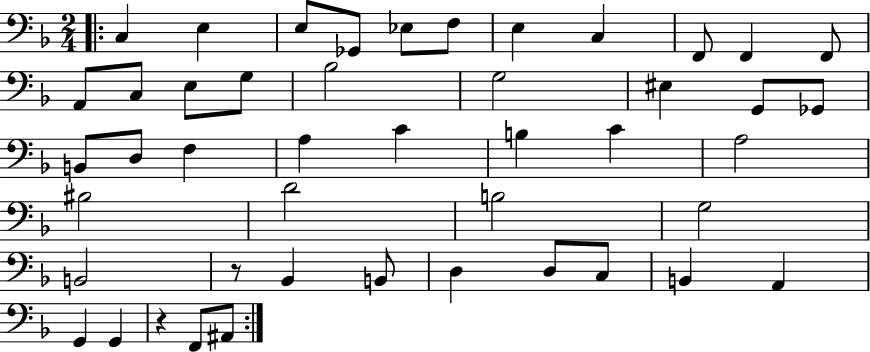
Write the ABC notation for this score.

X:1
T:
M:2/4
L:1/8
K:F clef=bass
|: C,2 E,2 | E, _G,, _E, F, | E,2 C,2 | F,, F,,2 F,, |
A,, C, E, G, | B,4 | G,4 | ^E,2 G,, _G,, |
=B,, D, F,2 | A,2 C2 | =B,2 C2 | A,4 |
^B,4 | D4 | =B,4 | G,4 |
=B,,4 | z B,,2 =B,, | D,2 D, C, | =B,,2 A,,2 |
G,,2 G,,2 | z2 F,, ^A,, :|